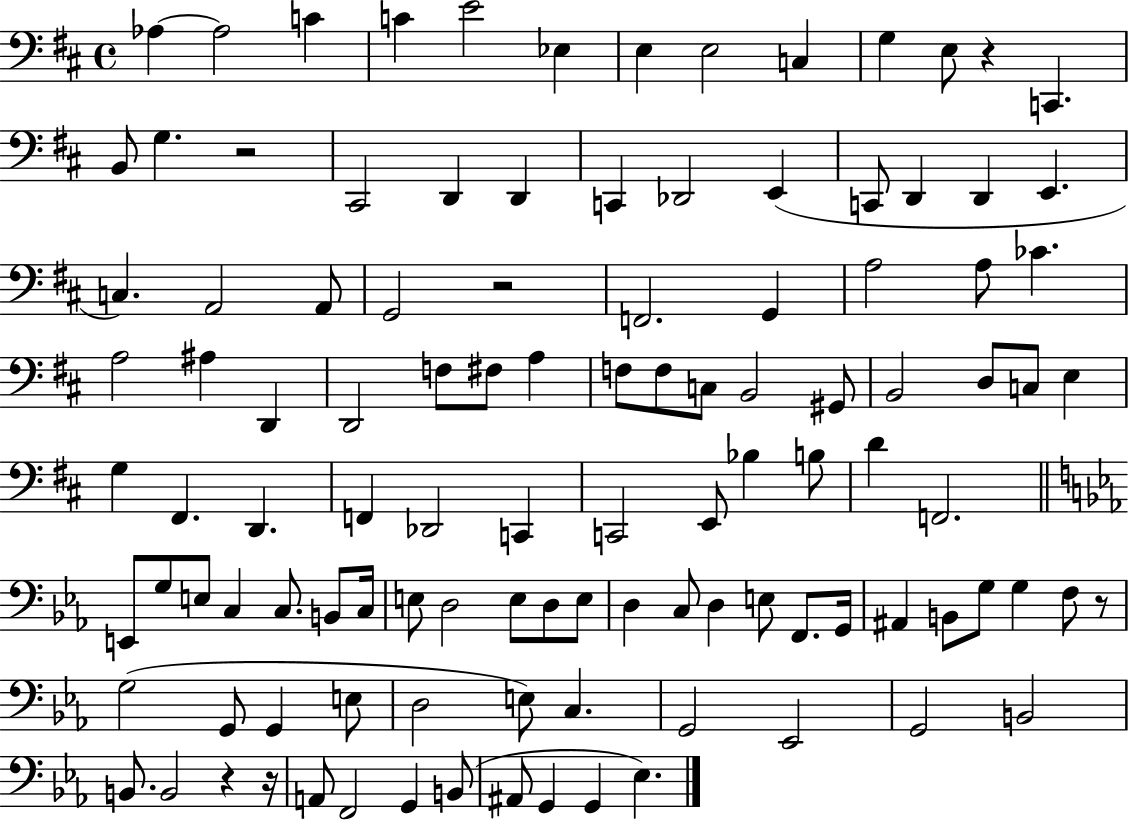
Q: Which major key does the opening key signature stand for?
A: D major